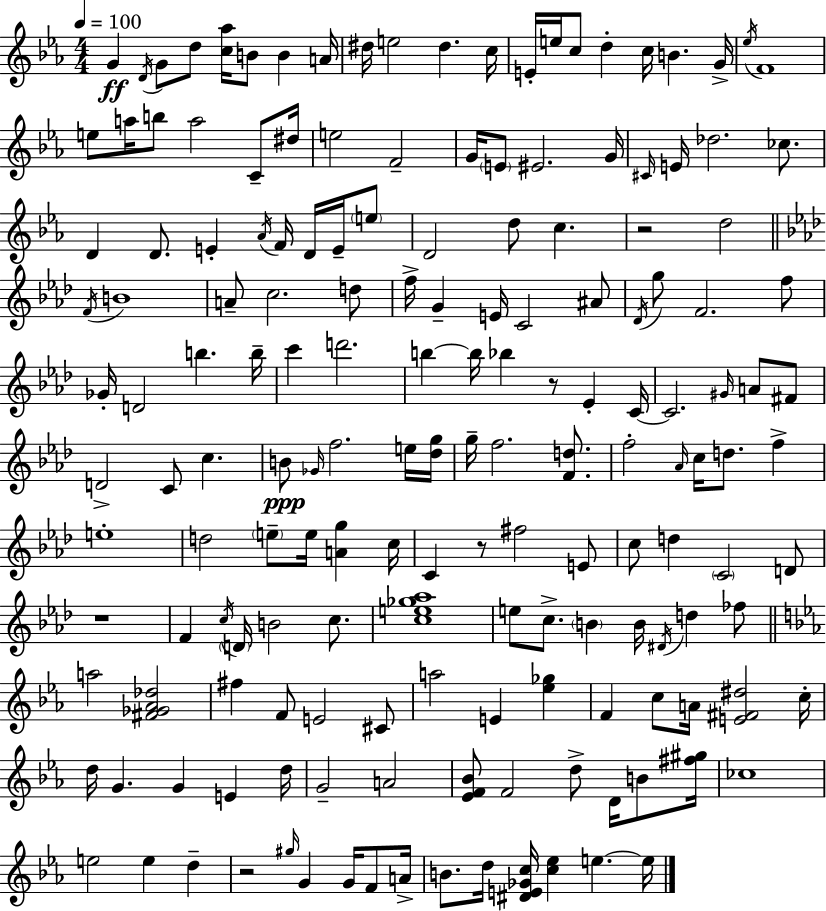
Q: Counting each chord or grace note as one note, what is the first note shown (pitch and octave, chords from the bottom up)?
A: G4